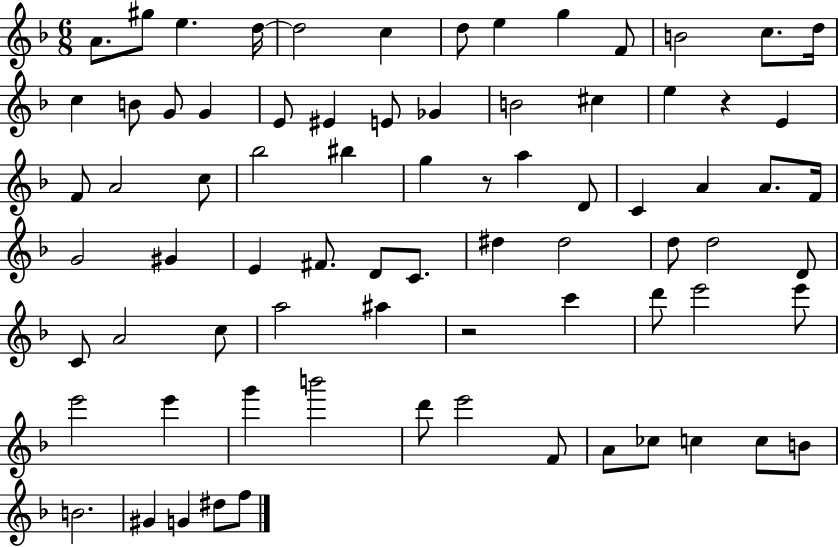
{
  \clef treble
  \numericTimeSignature
  \time 6/8
  \key f \major
  a'8. gis''8 e''4. d''16~ | d''2 c''4 | d''8 e''4 g''4 f'8 | b'2 c''8. d''16 | \break c''4 b'8 g'8 g'4 | e'8 eis'4 e'8 ges'4 | b'2 cis''4 | e''4 r4 e'4 | \break f'8 a'2 c''8 | bes''2 bis''4 | g''4 r8 a''4 d'8 | c'4 a'4 a'8. f'16 | \break g'2 gis'4 | e'4 fis'8. d'8 c'8. | dis''4 dis''2 | d''8 d''2 d'8 | \break c'8 a'2 c''8 | a''2 ais''4 | r2 c'''4 | d'''8 e'''2 e'''8 | \break e'''2 e'''4 | g'''4 b'''2 | d'''8 e'''2 f'8 | a'8 ces''8 c''4 c''8 b'8 | \break b'2. | gis'4 g'4 dis''8 f''8 | \bar "|."
}